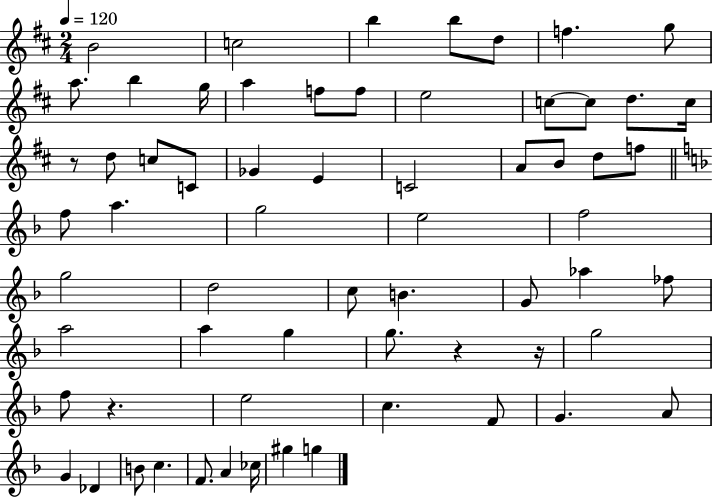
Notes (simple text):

B4/h C5/h B5/q B5/e D5/e F5/q. G5/e A5/e. B5/q G5/s A5/q F5/e F5/e E5/h C5/e C5/e D5/e. C5/s R/e D5/e C5/e C4/e Gb4/q E4/q C4/h A4/e B4/e D5/e F5/e F5/e A5/q. G5/h E5/h F5/h G5/h D5/h C5/e B4/q. G4/e Ab5/q Fb5/e A5/h A5/q G5/q G5/e. R/q R/s G5/h F5/e R/q. E5/h C5/q. F4/e G4/q. A4/e G4/q Db4/q B4/e C5/q. F4/e. A4/q Cb5/s G#5/q G5/q